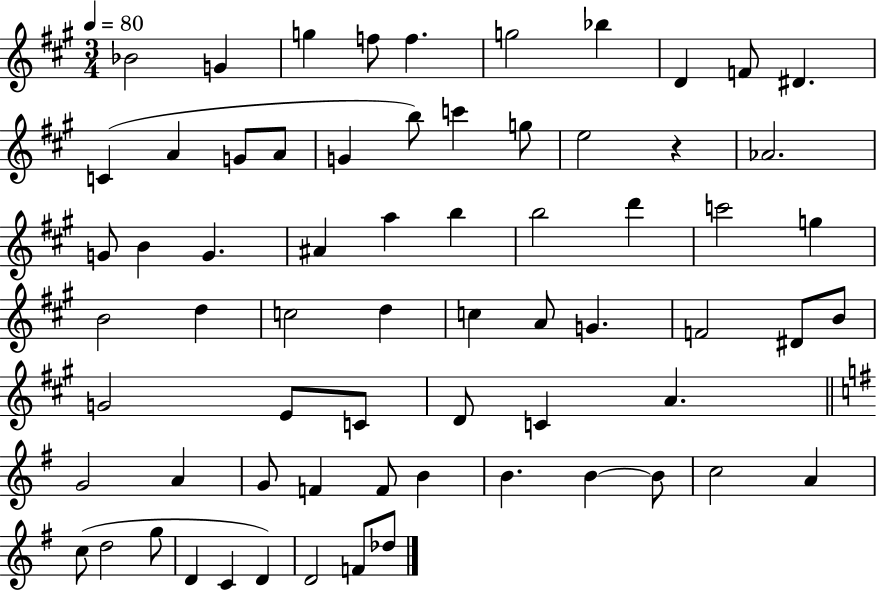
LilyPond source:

{
  \clef treble
  \numericTimeSignature
  \time 3/4
  \key a \major
  \tempo 4 = 80
  bes'2 g'4 | g''4 f''8 f''4. | g''2 bes''4 | d'4 f'8 dis'4. | \break c'4( a'4 g'8 a'8 | g'4 b''8) c'''4 g''8 | e''2 r4 | aes'2. | \break g'8 b'4 g'4. | ais'4 a''4 b''4 | b''2 d'''4 | c'''2 g''4 | \break b'2 d''4 | c''2 d''4 | c''4 a'8 g'4. | f'2 dis'8 b'8 | \break g'2 e'8 c'8 | d'8 c'4 a'4. | \bar "||" \break \key e \minor g'2 a'4 | g'8 f'4 f'8 b'4 | b'4. b'4~ b'8 | c''2 a'4 | \break c''8( d''2 g''8 | d'4 c'4 d'4) | d'2 f'8 des''8 | \bar "|."
}